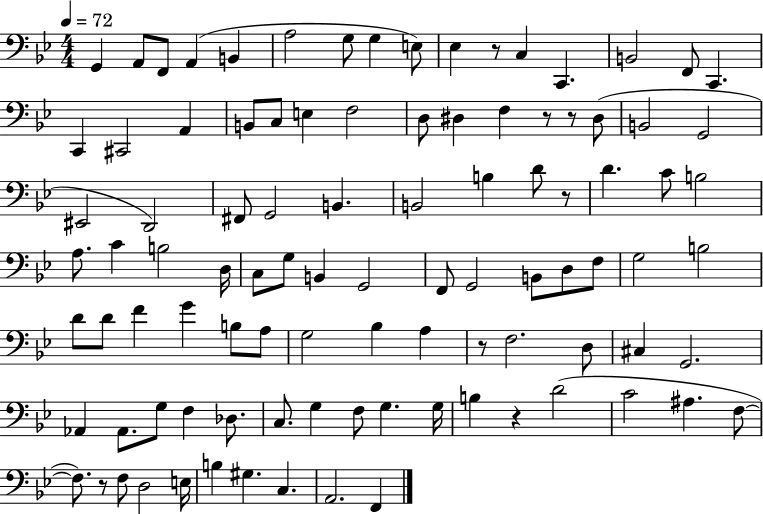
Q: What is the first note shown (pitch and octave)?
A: G2